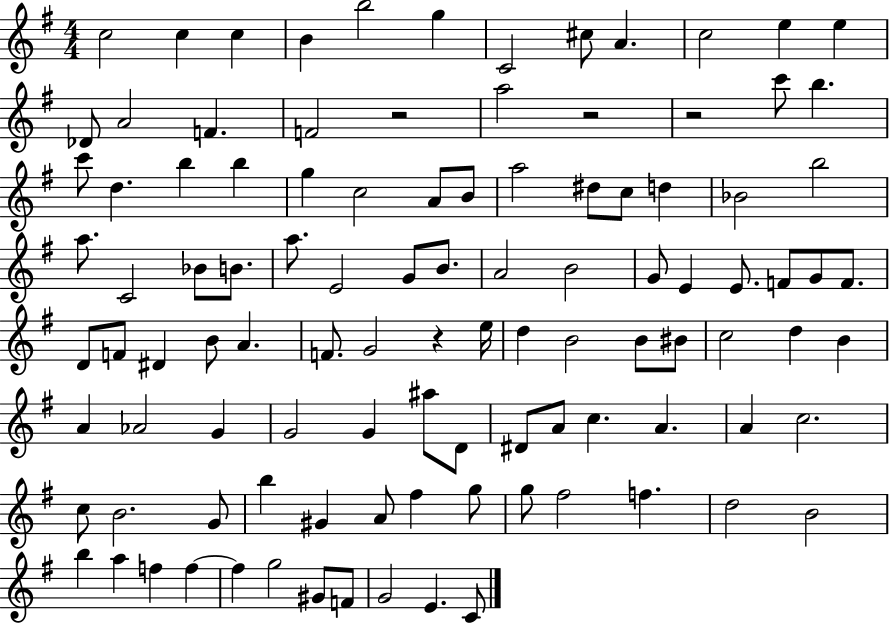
C5/h C5/q C5/q B4/q B5/h G5/q C4/h C#5/e A4/q. C5/h E5/q E5/q Db4/e A4/h F4/q. F4/h R/h A5/h R/h R/h C6/e B5/q. C6/e D5/q. B5/q B5/q G5/q C5/h A4/e B4/e A5/h D#5/e C5/e D5/q Bb4/h B5/h A5/e. C4/h Bb4/e B4/e. A5/e. E4/h G4/e B4/e. A4/h B4/h G4/e E4/q E4/e. F4/e G4/e F4/e. D4/e F4/e D#4/q B4/e A4/q. F4/e. G4/h R/q E5/s D5/q B4/h B4/e B#4/e C5/h D5/q B4/q A4/q Ab4/h G4/q G4/h G4/q A#5/e D4/e D#4/e A4/e C5/q. A4/q. A4/q C5/h. C5/e B4/h. G4/e B5/q G#4/q A4/e F#5/q G5/e G5/e F#5/h F5/q. D5/h B4/h B5/q A5/q F5/q F5/q F5/q G5/h G#4/e F4/e G4/h E4/q. C4/e